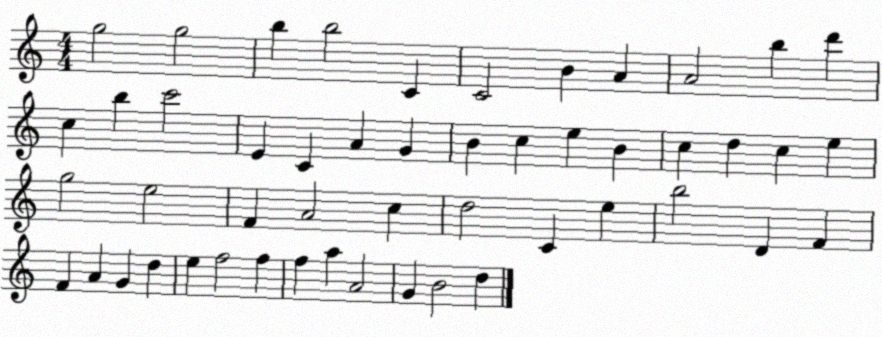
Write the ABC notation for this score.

X:1
T:
M:4/4
L:1/8
K:C
g4 g4 | b2 b4 C2 | C4 B2 A2 | A4 b2 d'2 |
c2 b2 c'4 | E2 C2 A2 G2 | B2 c2 e2 B2 | c2 d2 c2 e2 |
g4 e4 | F2 A4 c2 | d4 C2 e2 | b4 D2 F2 |
F2 A2 G2 d2 | e2 f4 f2 | f2 a2 A4 | G2 B4 d2 |]